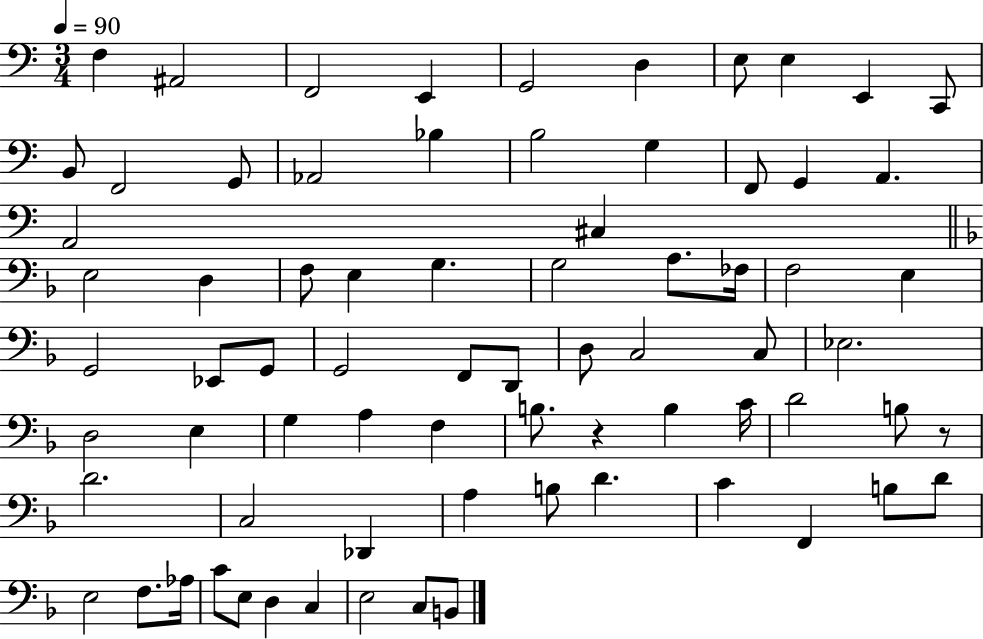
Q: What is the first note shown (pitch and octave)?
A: F3